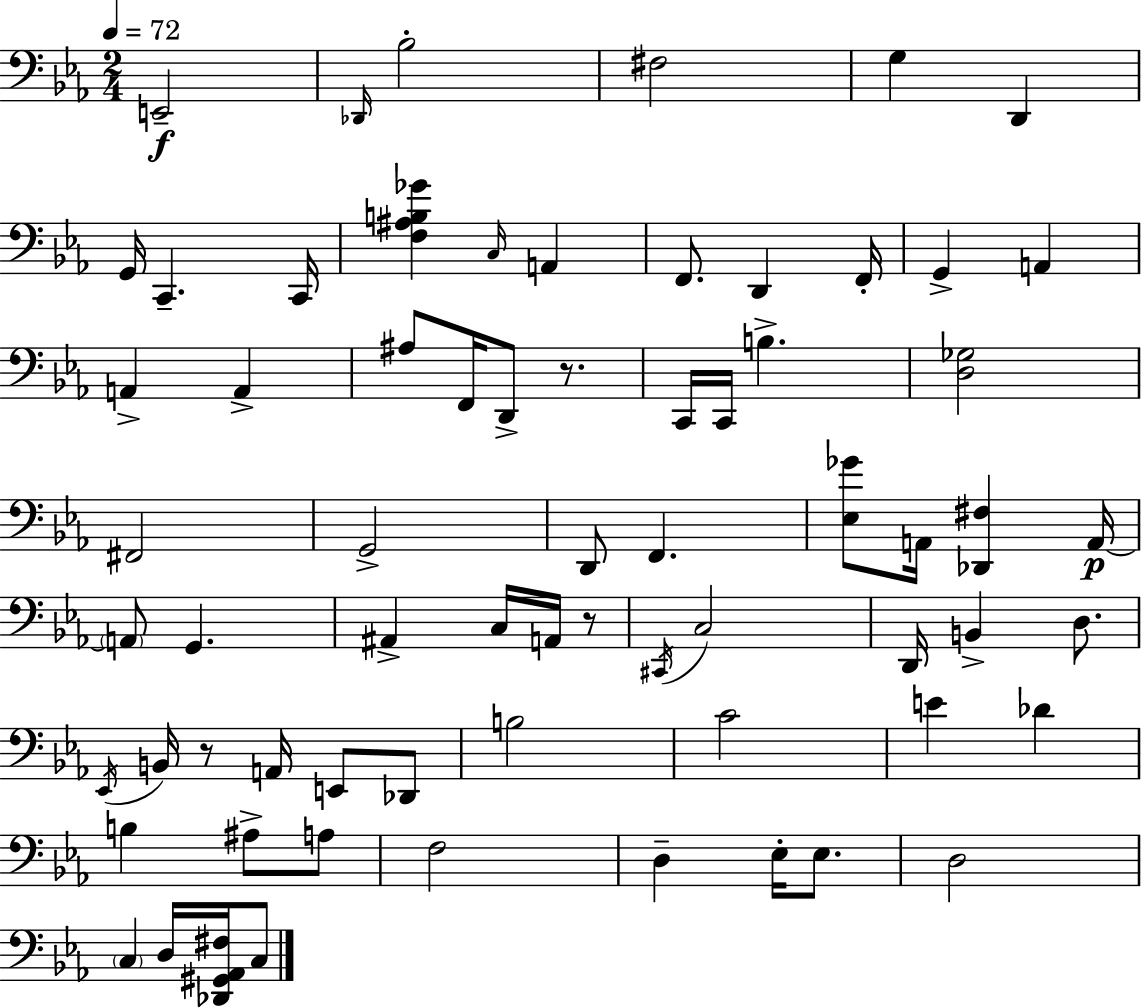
E2/h {Db2/s} Bb3/h F#3/h G3/q D2/q G2/s C2/q. C2/s [F3,A#3,B3,Gb4]/q {C3/s} A2/q F2/e. D2/q F2/s G2/q A2/q A2/q A2/q A#3/e F2/s D2/e R/e. C2/s C2/s B3/q. [D3,Gb3]/h F#2/h G2/h D2/e F2/q. [Eb3,Gb4]/e A2/s [Db2,F#3]/q A2/s A2/e G2/q. A#2/q C3/s A2/s R/e {C#2/s} C3/h D2/s B2/q D3/e. {Eb2/s} B2/s R/e A2/s E2/e Db2/e B3/h C4/h E4/q Db4/q B3/q A#3/e A3/e F3/h D3/q Eb3/s Eb3/e. D3/h C3/q D3/s [Db2,G#2,Ab2,F#3]/s C3/e